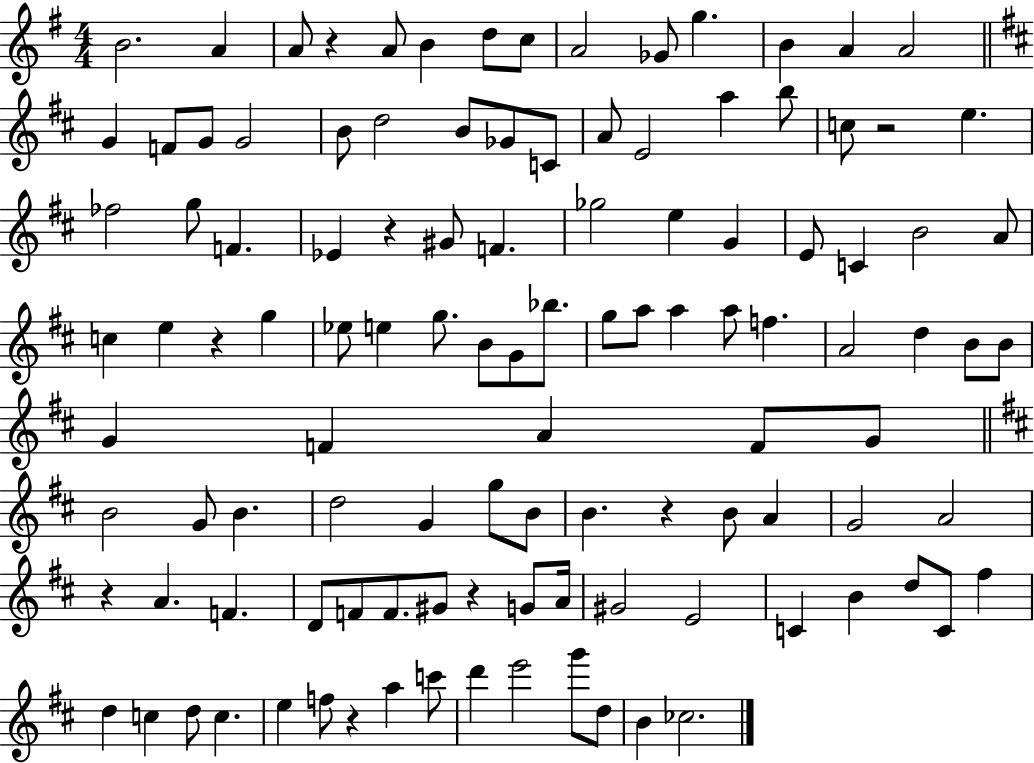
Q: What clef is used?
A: treble